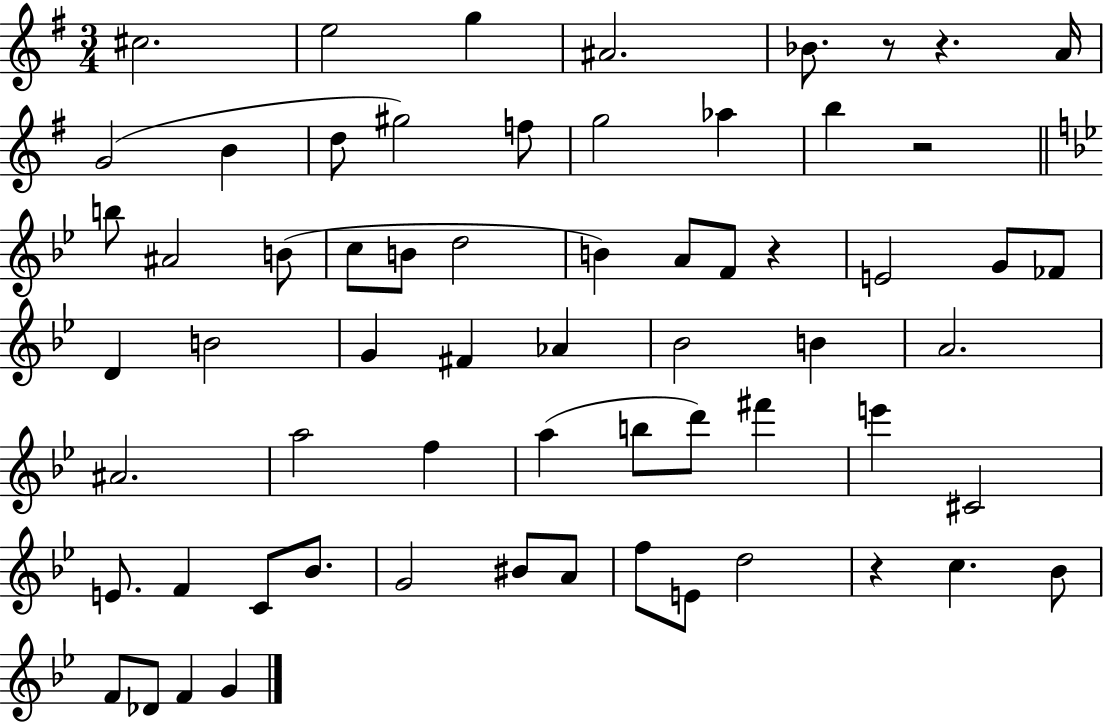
{
  \clef treble
  \numericTimeSignature
  \time 3/4
  \key g \major
  cis''2. | e''2 g''4 | ais'2. | bes'8. r8 r4. a'16 | \break g'2( b'4 | d''8 gis''2) f''8 | g''2 aes''4 | b''4 r2 | \break \bar "||" \break \key g \minor b''8 ais'2 b'8( | c''8 b'8 d''2 | b'4) a'8 f'8 r4 | e'2 g'8 fes'8 | \break d'4 b'2 | g'4 fis'4 aes'4 | bes'2 b'4 | a'2. | \break ais'2. | a''2 f''4 | a''4( b''8 d'''8) fis'''4 | e'''4 cis'2 | \break e'8. f'4 c'8 bes'8. | g'2 bis'8 a'8 | f''8 e'8 d''2 | r4 c''4. bes'8 | \break f'8 des'8 f'4 g'4 | \bar "|."
}